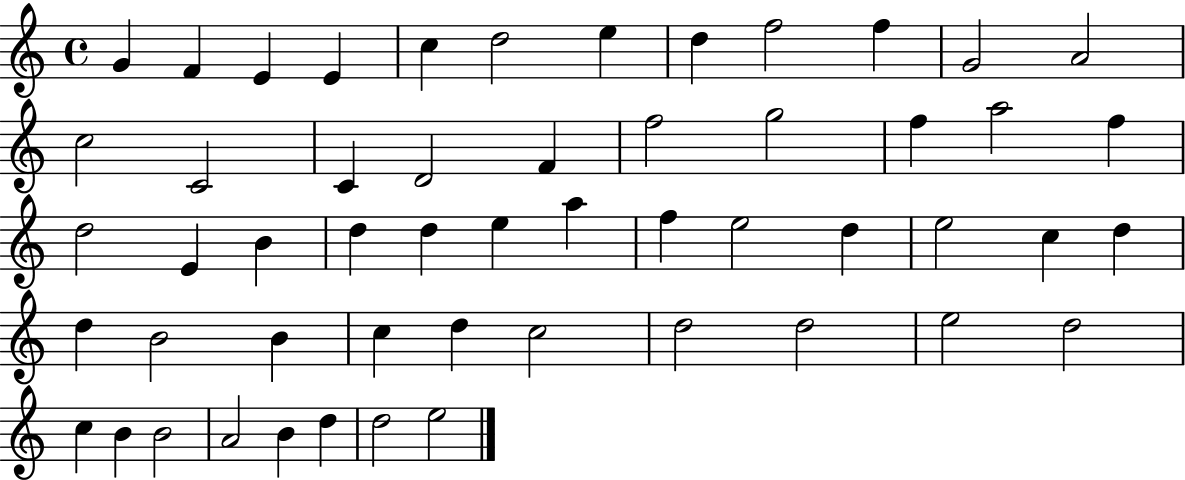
{
  \clef treble
  \time 4/4
  \defaultTimeSignature
  \key c \major
  g'4 f'4 e'4 e'4 | c''4 d''2 e''4 | d''4 f''2 f''4 | g'2 a'2 | \break c''2 c'2 | c'4 d'2 f'4 | f''2 g''2 | f''4 a''2 f''4 | \break d''2 e'4 b'4 | d''4 d''4 e''4 a''4 | f''4 e''2 d''4 | e''2 c''4 d''4 | \break d''4 b'2 b'4 | c''4 d''4 c''2 | d''2 d''2 | e''2 d''2 | \break c''4 b'4 b'2 | a'2 b'4 d''4 | d''2 e''2 | \bar "|."
}